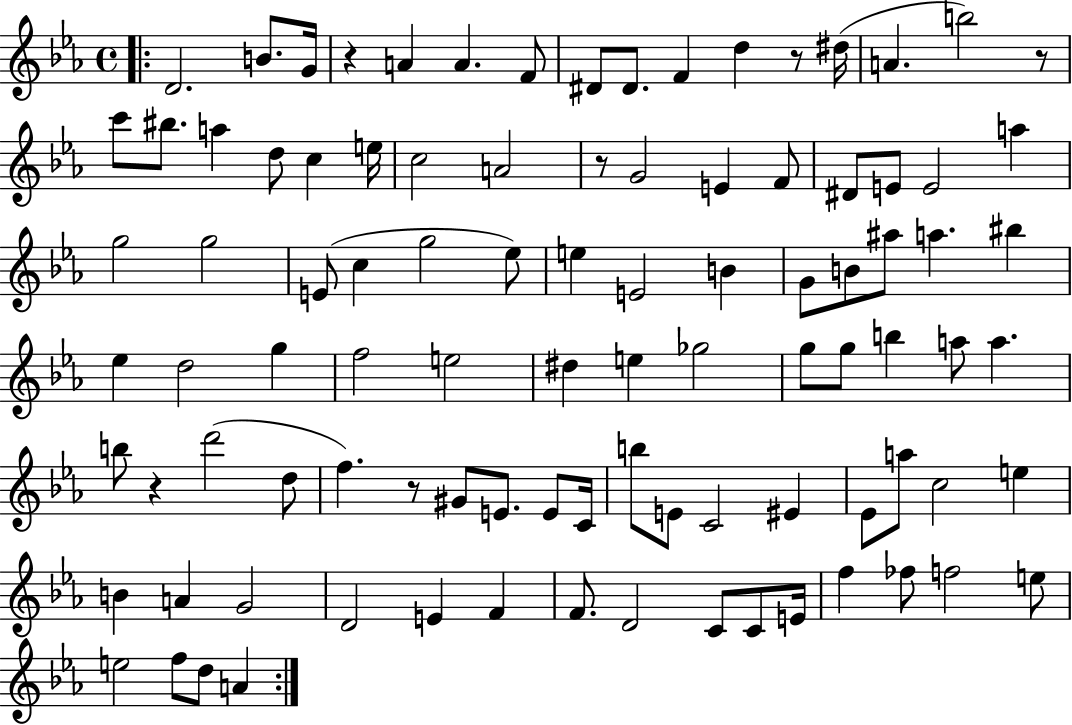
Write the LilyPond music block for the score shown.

{
  \clef treble
  \time 4/4
  \defaultTimeSignature
  \key ees \major
  \repeat volta 2 { \bar ".|:" d'2. b'8. g'16 | r4 a'4 a'4. f'8 | dis'8 dis'8. f'4 d''4 r8 dis''16( | a'4. b''2) r8 | \break c'''8 bis''8. a''4 d''8 c''4 e''16 | c''2 a'2 | r8 g'2 e'4 f'8 | dis'8 e'8 e'2 a''4 | \break g''2 g''2 | e'8( c''4 g''2 ees''8) | e''4 e'2 b'4 | g'8 b'8 ais''8 a''4. bis''4 | \break ees''4 d''2 g''4 | f''2 e''2 | dis''4 e''4 ges''2 | g''8 g''8 b''4 a''8 a''4. | \break b''8 r4 d'''2( d''8 | f''4.) r8 gis'8 e'8. e'8 c'16 | b''8 e'8 c'2 eis'4 | ees'8 a''8 c''2 e''4 | \break b'4 a'4 g'2 | d'2 e'4 f'4 | f'8. d'2 c'8 c'8 e'16 | f''4 fes''8 f''2 e''8 | \break e''2 f''8 d''8 a'4 | }
}